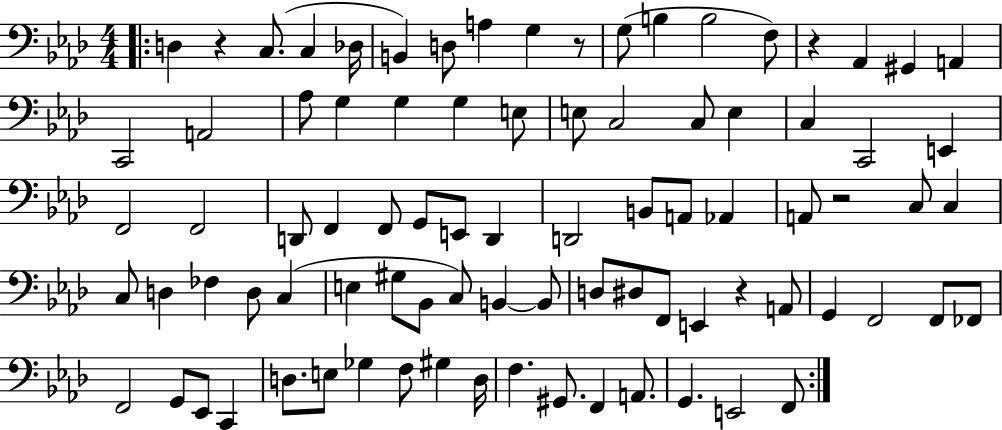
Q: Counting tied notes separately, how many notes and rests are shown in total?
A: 86